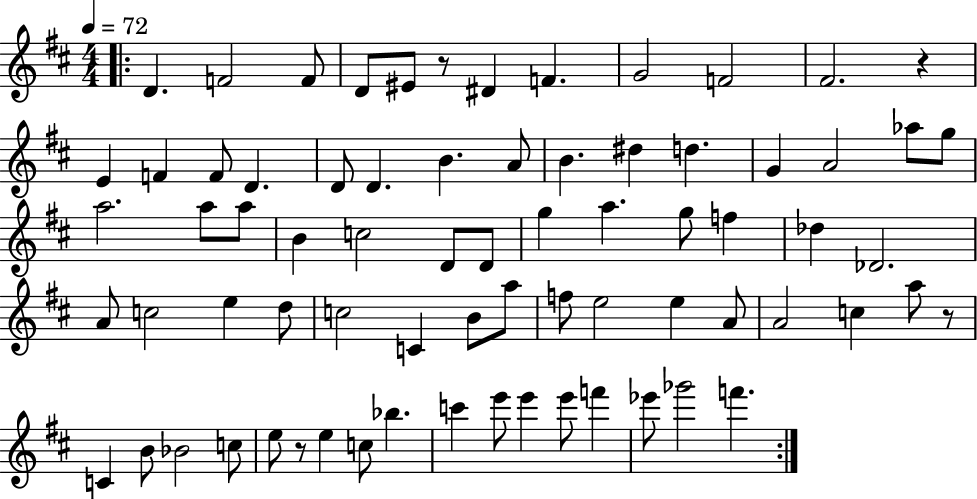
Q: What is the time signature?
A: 4/4